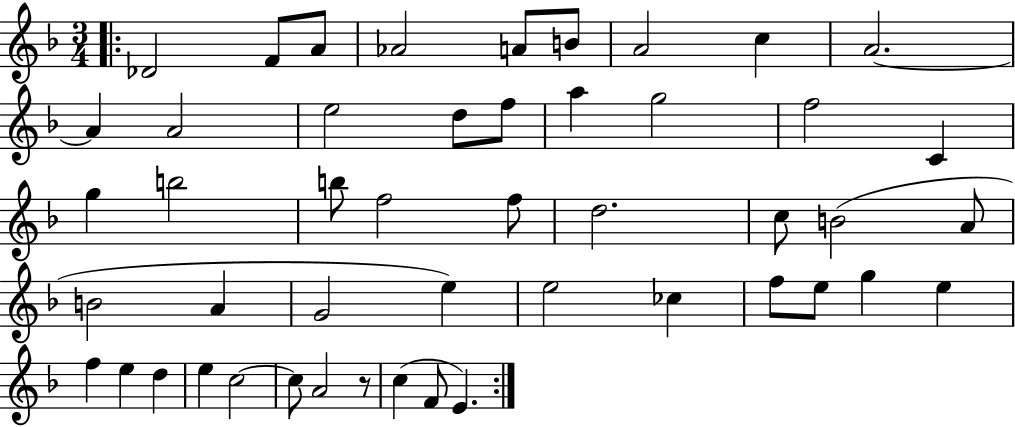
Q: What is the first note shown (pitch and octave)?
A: Db4